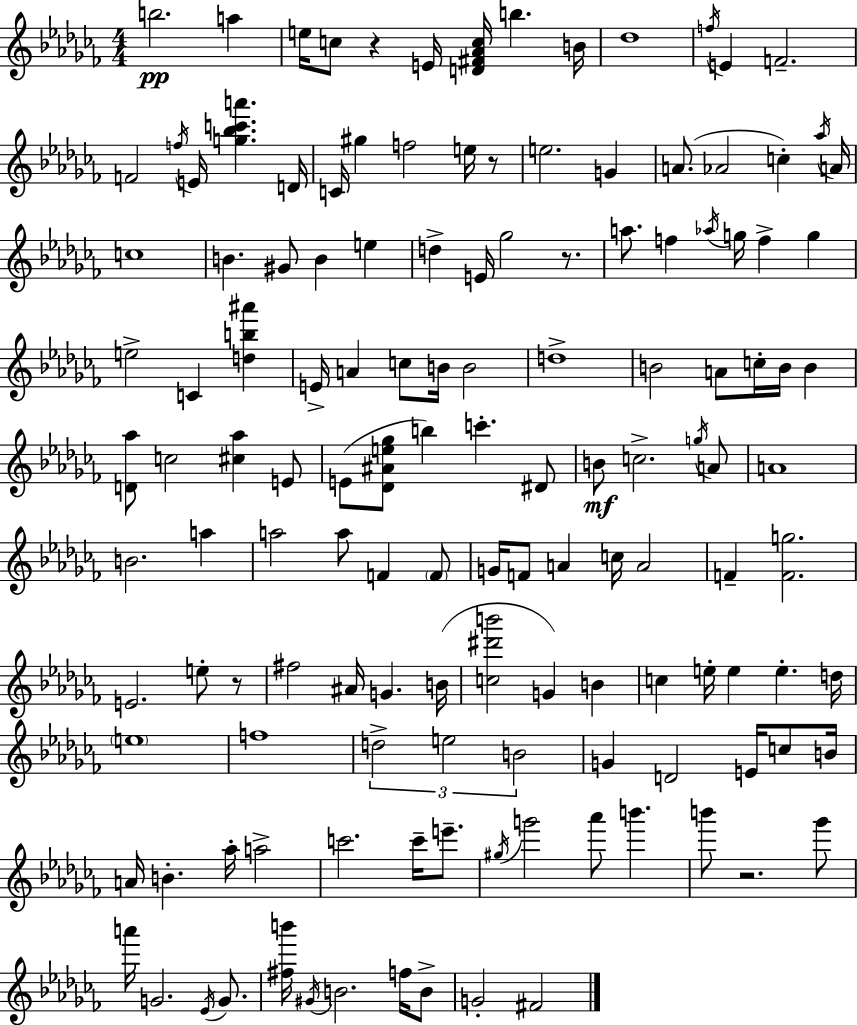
{
  \clef treble
  \numericTimeSignature
  \time 4/4
  \key aes \minor
  b''2.\pp a''4 | e''16 c''8 r4 e'16 <d' fis' aes' c''>16 b''4. b'16 | des''1 | \acciaccatura { f''16 } e'4 f'2.-- | \break f'2 \acciaccatura { f''16 } e'16 <g'' bes'' c''' a'''>4. d'16 | c'16 gis''4 f''2 e''16 r8 | e''2. g'4 | a'8.( aes'2 c''4-.) \acciaccatura { aes''16 } a'16 | \break c''1 | b'4. gis'8 b'4 e''4 | d''4-> e'16 ges''2 r8. | a''8. f''4 \acciaccatura { aes''16 } g''16 f''4-> g''4 | \break e''2-> c'4 <d'' b'' ais'''>4 | e'16-> a'4 c''8 b'16 b'2 | d''1-> | b'2 a'8 c''16-. b'16 b'4 | \break <d' aes''>8 c''2 <cis'' aes''>4 e'8 | e'8( <des' ais' e'' ges''>8 b''4) c'''4.-. dis'8 | b'8\mf c''2.-> \acciaccatura { g''16 } a'8 | a'1 | \break b'2. a''4 | a''2 a''8 f'4 \parenthesize f'8 | g'16 f'8 a'4 c''16 a'2 | f'4-- <f' g''>2. | \break e'2. e''8-. r8 | fis''2 ais'16 g'4. b'16( | <c'' dis''' b'''>2 g'4) b'4 | c''4 e''16-. e''4 e''4.-. d''16 | \break \parenthesize e''1 | f''1 | \tuplet 3/2 { d''2-> e''2 b'2 } | g'4 d'2 e'16 c''8 b'16 | \break a'16 b'4.-. aes''16-. a''2-> | c'''2. c'''16-- e'''8.-- | \acciaccatura { gis''16 } g'''2 aes'''8 b'''4. | b'''8 r2. ges'''8 | \break a'''16 g'2. \acciaccatura { ees'16 } g'8. | <fis'' b'''>16 \acciaccatura { gis'16 } b'2. f''16 b'8-> | g'2-. fis'2 | \bar "|."
}